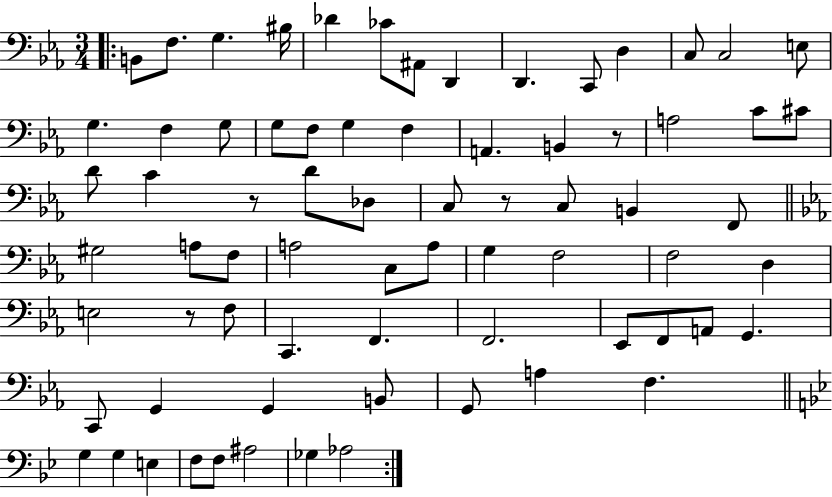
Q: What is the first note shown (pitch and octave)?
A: B2